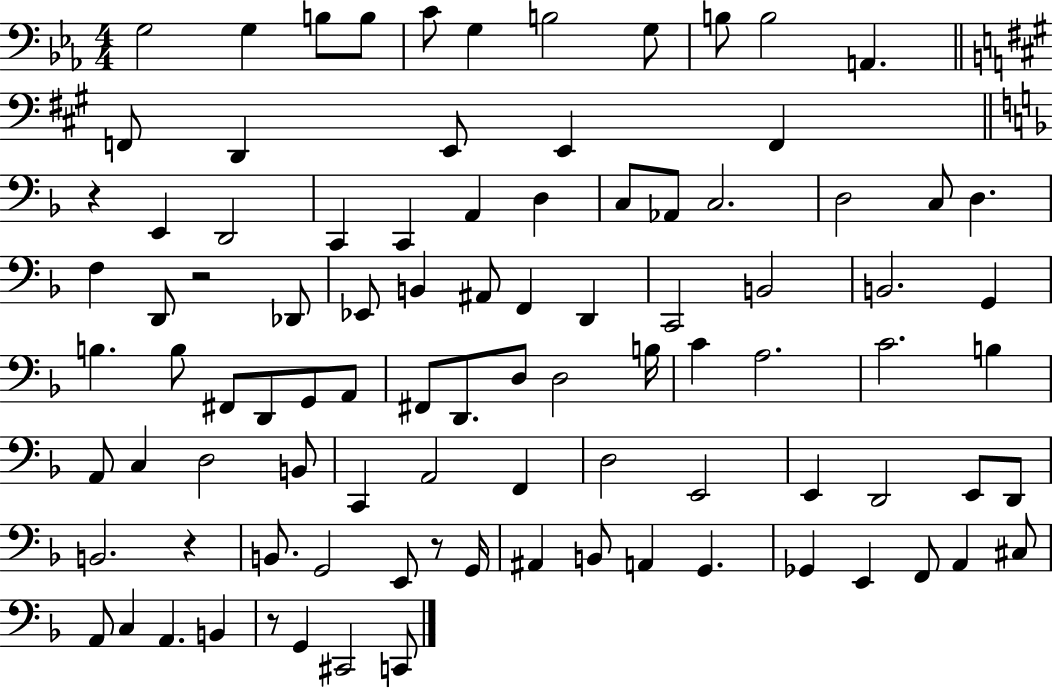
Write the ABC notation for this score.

X:1
T:
M:4/4
L:1/8
K:Eb clef=bass
G,4 G,2 =B, =B, | C G,2 =B,4 G, | =B, =B,4 =A,,3 ||
K:A clef=bass
=F,, D,,2 E,, E,,2 =F,,2 ||
K:F clef=bass
z2 E,,2 D,,4 | C,,2 C,,2 A,,2 D,2 | C, _A,, C,6 | D,4 C, D,3 |
F,2 D,, z4 _D,, | _E,, =B,,2 ^A,, F,,2 D,,2 | C,,4 =B,,4 | =B,,6 G,,2 |
=B,3 =B, ^F,, D,, G,, A,, | ^F,, D,,3/2 D, D,4 =B,/2 | C2 A,6 | C6 =B,2 |
A,, C,2 D,4 =B,, | C,,2 A,,4 F,,2 | D,4 E,,4 | E,,2 D,,4 E,, D,, |
=B,,6 z2 | =B,,3/2 G,,4 E,, z G,,/2 | ^A,,2 =B,, =A,,2 G,,3 | _G,,2 E,,2 F,, A,,2 ^C, |
A,, C,2 A,,3 =B,,2 | z G,,2 ^C,,4 =C,, |]